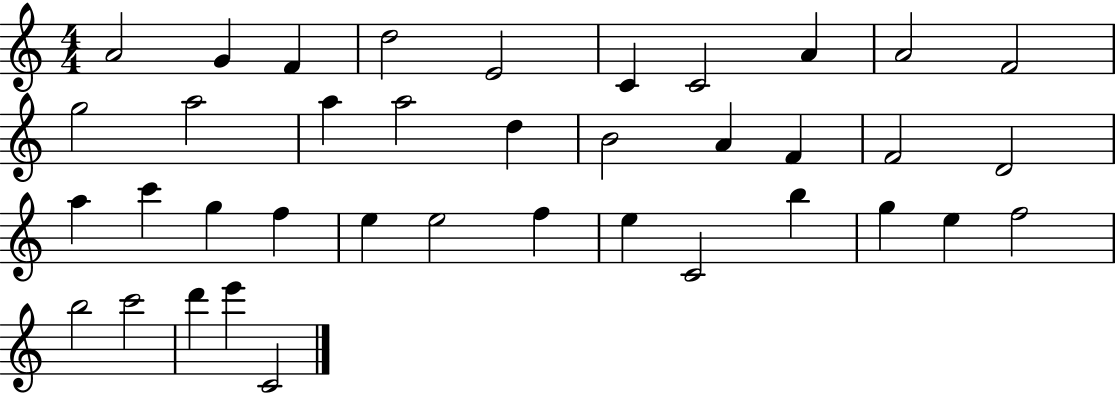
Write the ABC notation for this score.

X:1
T:
M:4/4
L:1/8
K:C
A4 G2 F2 | d4 E4 | C2 C4 A2 | A4 F4 |
g4 a4 | a2 a4 d2 | B4 A2 F2 | F4 D4 |
a2 c'2 g2 f2 | e2 e4 f2 | e2 C4 b2 | g2 e2 f4 |
b4 c'4 | d'2 e'2 C4 |]